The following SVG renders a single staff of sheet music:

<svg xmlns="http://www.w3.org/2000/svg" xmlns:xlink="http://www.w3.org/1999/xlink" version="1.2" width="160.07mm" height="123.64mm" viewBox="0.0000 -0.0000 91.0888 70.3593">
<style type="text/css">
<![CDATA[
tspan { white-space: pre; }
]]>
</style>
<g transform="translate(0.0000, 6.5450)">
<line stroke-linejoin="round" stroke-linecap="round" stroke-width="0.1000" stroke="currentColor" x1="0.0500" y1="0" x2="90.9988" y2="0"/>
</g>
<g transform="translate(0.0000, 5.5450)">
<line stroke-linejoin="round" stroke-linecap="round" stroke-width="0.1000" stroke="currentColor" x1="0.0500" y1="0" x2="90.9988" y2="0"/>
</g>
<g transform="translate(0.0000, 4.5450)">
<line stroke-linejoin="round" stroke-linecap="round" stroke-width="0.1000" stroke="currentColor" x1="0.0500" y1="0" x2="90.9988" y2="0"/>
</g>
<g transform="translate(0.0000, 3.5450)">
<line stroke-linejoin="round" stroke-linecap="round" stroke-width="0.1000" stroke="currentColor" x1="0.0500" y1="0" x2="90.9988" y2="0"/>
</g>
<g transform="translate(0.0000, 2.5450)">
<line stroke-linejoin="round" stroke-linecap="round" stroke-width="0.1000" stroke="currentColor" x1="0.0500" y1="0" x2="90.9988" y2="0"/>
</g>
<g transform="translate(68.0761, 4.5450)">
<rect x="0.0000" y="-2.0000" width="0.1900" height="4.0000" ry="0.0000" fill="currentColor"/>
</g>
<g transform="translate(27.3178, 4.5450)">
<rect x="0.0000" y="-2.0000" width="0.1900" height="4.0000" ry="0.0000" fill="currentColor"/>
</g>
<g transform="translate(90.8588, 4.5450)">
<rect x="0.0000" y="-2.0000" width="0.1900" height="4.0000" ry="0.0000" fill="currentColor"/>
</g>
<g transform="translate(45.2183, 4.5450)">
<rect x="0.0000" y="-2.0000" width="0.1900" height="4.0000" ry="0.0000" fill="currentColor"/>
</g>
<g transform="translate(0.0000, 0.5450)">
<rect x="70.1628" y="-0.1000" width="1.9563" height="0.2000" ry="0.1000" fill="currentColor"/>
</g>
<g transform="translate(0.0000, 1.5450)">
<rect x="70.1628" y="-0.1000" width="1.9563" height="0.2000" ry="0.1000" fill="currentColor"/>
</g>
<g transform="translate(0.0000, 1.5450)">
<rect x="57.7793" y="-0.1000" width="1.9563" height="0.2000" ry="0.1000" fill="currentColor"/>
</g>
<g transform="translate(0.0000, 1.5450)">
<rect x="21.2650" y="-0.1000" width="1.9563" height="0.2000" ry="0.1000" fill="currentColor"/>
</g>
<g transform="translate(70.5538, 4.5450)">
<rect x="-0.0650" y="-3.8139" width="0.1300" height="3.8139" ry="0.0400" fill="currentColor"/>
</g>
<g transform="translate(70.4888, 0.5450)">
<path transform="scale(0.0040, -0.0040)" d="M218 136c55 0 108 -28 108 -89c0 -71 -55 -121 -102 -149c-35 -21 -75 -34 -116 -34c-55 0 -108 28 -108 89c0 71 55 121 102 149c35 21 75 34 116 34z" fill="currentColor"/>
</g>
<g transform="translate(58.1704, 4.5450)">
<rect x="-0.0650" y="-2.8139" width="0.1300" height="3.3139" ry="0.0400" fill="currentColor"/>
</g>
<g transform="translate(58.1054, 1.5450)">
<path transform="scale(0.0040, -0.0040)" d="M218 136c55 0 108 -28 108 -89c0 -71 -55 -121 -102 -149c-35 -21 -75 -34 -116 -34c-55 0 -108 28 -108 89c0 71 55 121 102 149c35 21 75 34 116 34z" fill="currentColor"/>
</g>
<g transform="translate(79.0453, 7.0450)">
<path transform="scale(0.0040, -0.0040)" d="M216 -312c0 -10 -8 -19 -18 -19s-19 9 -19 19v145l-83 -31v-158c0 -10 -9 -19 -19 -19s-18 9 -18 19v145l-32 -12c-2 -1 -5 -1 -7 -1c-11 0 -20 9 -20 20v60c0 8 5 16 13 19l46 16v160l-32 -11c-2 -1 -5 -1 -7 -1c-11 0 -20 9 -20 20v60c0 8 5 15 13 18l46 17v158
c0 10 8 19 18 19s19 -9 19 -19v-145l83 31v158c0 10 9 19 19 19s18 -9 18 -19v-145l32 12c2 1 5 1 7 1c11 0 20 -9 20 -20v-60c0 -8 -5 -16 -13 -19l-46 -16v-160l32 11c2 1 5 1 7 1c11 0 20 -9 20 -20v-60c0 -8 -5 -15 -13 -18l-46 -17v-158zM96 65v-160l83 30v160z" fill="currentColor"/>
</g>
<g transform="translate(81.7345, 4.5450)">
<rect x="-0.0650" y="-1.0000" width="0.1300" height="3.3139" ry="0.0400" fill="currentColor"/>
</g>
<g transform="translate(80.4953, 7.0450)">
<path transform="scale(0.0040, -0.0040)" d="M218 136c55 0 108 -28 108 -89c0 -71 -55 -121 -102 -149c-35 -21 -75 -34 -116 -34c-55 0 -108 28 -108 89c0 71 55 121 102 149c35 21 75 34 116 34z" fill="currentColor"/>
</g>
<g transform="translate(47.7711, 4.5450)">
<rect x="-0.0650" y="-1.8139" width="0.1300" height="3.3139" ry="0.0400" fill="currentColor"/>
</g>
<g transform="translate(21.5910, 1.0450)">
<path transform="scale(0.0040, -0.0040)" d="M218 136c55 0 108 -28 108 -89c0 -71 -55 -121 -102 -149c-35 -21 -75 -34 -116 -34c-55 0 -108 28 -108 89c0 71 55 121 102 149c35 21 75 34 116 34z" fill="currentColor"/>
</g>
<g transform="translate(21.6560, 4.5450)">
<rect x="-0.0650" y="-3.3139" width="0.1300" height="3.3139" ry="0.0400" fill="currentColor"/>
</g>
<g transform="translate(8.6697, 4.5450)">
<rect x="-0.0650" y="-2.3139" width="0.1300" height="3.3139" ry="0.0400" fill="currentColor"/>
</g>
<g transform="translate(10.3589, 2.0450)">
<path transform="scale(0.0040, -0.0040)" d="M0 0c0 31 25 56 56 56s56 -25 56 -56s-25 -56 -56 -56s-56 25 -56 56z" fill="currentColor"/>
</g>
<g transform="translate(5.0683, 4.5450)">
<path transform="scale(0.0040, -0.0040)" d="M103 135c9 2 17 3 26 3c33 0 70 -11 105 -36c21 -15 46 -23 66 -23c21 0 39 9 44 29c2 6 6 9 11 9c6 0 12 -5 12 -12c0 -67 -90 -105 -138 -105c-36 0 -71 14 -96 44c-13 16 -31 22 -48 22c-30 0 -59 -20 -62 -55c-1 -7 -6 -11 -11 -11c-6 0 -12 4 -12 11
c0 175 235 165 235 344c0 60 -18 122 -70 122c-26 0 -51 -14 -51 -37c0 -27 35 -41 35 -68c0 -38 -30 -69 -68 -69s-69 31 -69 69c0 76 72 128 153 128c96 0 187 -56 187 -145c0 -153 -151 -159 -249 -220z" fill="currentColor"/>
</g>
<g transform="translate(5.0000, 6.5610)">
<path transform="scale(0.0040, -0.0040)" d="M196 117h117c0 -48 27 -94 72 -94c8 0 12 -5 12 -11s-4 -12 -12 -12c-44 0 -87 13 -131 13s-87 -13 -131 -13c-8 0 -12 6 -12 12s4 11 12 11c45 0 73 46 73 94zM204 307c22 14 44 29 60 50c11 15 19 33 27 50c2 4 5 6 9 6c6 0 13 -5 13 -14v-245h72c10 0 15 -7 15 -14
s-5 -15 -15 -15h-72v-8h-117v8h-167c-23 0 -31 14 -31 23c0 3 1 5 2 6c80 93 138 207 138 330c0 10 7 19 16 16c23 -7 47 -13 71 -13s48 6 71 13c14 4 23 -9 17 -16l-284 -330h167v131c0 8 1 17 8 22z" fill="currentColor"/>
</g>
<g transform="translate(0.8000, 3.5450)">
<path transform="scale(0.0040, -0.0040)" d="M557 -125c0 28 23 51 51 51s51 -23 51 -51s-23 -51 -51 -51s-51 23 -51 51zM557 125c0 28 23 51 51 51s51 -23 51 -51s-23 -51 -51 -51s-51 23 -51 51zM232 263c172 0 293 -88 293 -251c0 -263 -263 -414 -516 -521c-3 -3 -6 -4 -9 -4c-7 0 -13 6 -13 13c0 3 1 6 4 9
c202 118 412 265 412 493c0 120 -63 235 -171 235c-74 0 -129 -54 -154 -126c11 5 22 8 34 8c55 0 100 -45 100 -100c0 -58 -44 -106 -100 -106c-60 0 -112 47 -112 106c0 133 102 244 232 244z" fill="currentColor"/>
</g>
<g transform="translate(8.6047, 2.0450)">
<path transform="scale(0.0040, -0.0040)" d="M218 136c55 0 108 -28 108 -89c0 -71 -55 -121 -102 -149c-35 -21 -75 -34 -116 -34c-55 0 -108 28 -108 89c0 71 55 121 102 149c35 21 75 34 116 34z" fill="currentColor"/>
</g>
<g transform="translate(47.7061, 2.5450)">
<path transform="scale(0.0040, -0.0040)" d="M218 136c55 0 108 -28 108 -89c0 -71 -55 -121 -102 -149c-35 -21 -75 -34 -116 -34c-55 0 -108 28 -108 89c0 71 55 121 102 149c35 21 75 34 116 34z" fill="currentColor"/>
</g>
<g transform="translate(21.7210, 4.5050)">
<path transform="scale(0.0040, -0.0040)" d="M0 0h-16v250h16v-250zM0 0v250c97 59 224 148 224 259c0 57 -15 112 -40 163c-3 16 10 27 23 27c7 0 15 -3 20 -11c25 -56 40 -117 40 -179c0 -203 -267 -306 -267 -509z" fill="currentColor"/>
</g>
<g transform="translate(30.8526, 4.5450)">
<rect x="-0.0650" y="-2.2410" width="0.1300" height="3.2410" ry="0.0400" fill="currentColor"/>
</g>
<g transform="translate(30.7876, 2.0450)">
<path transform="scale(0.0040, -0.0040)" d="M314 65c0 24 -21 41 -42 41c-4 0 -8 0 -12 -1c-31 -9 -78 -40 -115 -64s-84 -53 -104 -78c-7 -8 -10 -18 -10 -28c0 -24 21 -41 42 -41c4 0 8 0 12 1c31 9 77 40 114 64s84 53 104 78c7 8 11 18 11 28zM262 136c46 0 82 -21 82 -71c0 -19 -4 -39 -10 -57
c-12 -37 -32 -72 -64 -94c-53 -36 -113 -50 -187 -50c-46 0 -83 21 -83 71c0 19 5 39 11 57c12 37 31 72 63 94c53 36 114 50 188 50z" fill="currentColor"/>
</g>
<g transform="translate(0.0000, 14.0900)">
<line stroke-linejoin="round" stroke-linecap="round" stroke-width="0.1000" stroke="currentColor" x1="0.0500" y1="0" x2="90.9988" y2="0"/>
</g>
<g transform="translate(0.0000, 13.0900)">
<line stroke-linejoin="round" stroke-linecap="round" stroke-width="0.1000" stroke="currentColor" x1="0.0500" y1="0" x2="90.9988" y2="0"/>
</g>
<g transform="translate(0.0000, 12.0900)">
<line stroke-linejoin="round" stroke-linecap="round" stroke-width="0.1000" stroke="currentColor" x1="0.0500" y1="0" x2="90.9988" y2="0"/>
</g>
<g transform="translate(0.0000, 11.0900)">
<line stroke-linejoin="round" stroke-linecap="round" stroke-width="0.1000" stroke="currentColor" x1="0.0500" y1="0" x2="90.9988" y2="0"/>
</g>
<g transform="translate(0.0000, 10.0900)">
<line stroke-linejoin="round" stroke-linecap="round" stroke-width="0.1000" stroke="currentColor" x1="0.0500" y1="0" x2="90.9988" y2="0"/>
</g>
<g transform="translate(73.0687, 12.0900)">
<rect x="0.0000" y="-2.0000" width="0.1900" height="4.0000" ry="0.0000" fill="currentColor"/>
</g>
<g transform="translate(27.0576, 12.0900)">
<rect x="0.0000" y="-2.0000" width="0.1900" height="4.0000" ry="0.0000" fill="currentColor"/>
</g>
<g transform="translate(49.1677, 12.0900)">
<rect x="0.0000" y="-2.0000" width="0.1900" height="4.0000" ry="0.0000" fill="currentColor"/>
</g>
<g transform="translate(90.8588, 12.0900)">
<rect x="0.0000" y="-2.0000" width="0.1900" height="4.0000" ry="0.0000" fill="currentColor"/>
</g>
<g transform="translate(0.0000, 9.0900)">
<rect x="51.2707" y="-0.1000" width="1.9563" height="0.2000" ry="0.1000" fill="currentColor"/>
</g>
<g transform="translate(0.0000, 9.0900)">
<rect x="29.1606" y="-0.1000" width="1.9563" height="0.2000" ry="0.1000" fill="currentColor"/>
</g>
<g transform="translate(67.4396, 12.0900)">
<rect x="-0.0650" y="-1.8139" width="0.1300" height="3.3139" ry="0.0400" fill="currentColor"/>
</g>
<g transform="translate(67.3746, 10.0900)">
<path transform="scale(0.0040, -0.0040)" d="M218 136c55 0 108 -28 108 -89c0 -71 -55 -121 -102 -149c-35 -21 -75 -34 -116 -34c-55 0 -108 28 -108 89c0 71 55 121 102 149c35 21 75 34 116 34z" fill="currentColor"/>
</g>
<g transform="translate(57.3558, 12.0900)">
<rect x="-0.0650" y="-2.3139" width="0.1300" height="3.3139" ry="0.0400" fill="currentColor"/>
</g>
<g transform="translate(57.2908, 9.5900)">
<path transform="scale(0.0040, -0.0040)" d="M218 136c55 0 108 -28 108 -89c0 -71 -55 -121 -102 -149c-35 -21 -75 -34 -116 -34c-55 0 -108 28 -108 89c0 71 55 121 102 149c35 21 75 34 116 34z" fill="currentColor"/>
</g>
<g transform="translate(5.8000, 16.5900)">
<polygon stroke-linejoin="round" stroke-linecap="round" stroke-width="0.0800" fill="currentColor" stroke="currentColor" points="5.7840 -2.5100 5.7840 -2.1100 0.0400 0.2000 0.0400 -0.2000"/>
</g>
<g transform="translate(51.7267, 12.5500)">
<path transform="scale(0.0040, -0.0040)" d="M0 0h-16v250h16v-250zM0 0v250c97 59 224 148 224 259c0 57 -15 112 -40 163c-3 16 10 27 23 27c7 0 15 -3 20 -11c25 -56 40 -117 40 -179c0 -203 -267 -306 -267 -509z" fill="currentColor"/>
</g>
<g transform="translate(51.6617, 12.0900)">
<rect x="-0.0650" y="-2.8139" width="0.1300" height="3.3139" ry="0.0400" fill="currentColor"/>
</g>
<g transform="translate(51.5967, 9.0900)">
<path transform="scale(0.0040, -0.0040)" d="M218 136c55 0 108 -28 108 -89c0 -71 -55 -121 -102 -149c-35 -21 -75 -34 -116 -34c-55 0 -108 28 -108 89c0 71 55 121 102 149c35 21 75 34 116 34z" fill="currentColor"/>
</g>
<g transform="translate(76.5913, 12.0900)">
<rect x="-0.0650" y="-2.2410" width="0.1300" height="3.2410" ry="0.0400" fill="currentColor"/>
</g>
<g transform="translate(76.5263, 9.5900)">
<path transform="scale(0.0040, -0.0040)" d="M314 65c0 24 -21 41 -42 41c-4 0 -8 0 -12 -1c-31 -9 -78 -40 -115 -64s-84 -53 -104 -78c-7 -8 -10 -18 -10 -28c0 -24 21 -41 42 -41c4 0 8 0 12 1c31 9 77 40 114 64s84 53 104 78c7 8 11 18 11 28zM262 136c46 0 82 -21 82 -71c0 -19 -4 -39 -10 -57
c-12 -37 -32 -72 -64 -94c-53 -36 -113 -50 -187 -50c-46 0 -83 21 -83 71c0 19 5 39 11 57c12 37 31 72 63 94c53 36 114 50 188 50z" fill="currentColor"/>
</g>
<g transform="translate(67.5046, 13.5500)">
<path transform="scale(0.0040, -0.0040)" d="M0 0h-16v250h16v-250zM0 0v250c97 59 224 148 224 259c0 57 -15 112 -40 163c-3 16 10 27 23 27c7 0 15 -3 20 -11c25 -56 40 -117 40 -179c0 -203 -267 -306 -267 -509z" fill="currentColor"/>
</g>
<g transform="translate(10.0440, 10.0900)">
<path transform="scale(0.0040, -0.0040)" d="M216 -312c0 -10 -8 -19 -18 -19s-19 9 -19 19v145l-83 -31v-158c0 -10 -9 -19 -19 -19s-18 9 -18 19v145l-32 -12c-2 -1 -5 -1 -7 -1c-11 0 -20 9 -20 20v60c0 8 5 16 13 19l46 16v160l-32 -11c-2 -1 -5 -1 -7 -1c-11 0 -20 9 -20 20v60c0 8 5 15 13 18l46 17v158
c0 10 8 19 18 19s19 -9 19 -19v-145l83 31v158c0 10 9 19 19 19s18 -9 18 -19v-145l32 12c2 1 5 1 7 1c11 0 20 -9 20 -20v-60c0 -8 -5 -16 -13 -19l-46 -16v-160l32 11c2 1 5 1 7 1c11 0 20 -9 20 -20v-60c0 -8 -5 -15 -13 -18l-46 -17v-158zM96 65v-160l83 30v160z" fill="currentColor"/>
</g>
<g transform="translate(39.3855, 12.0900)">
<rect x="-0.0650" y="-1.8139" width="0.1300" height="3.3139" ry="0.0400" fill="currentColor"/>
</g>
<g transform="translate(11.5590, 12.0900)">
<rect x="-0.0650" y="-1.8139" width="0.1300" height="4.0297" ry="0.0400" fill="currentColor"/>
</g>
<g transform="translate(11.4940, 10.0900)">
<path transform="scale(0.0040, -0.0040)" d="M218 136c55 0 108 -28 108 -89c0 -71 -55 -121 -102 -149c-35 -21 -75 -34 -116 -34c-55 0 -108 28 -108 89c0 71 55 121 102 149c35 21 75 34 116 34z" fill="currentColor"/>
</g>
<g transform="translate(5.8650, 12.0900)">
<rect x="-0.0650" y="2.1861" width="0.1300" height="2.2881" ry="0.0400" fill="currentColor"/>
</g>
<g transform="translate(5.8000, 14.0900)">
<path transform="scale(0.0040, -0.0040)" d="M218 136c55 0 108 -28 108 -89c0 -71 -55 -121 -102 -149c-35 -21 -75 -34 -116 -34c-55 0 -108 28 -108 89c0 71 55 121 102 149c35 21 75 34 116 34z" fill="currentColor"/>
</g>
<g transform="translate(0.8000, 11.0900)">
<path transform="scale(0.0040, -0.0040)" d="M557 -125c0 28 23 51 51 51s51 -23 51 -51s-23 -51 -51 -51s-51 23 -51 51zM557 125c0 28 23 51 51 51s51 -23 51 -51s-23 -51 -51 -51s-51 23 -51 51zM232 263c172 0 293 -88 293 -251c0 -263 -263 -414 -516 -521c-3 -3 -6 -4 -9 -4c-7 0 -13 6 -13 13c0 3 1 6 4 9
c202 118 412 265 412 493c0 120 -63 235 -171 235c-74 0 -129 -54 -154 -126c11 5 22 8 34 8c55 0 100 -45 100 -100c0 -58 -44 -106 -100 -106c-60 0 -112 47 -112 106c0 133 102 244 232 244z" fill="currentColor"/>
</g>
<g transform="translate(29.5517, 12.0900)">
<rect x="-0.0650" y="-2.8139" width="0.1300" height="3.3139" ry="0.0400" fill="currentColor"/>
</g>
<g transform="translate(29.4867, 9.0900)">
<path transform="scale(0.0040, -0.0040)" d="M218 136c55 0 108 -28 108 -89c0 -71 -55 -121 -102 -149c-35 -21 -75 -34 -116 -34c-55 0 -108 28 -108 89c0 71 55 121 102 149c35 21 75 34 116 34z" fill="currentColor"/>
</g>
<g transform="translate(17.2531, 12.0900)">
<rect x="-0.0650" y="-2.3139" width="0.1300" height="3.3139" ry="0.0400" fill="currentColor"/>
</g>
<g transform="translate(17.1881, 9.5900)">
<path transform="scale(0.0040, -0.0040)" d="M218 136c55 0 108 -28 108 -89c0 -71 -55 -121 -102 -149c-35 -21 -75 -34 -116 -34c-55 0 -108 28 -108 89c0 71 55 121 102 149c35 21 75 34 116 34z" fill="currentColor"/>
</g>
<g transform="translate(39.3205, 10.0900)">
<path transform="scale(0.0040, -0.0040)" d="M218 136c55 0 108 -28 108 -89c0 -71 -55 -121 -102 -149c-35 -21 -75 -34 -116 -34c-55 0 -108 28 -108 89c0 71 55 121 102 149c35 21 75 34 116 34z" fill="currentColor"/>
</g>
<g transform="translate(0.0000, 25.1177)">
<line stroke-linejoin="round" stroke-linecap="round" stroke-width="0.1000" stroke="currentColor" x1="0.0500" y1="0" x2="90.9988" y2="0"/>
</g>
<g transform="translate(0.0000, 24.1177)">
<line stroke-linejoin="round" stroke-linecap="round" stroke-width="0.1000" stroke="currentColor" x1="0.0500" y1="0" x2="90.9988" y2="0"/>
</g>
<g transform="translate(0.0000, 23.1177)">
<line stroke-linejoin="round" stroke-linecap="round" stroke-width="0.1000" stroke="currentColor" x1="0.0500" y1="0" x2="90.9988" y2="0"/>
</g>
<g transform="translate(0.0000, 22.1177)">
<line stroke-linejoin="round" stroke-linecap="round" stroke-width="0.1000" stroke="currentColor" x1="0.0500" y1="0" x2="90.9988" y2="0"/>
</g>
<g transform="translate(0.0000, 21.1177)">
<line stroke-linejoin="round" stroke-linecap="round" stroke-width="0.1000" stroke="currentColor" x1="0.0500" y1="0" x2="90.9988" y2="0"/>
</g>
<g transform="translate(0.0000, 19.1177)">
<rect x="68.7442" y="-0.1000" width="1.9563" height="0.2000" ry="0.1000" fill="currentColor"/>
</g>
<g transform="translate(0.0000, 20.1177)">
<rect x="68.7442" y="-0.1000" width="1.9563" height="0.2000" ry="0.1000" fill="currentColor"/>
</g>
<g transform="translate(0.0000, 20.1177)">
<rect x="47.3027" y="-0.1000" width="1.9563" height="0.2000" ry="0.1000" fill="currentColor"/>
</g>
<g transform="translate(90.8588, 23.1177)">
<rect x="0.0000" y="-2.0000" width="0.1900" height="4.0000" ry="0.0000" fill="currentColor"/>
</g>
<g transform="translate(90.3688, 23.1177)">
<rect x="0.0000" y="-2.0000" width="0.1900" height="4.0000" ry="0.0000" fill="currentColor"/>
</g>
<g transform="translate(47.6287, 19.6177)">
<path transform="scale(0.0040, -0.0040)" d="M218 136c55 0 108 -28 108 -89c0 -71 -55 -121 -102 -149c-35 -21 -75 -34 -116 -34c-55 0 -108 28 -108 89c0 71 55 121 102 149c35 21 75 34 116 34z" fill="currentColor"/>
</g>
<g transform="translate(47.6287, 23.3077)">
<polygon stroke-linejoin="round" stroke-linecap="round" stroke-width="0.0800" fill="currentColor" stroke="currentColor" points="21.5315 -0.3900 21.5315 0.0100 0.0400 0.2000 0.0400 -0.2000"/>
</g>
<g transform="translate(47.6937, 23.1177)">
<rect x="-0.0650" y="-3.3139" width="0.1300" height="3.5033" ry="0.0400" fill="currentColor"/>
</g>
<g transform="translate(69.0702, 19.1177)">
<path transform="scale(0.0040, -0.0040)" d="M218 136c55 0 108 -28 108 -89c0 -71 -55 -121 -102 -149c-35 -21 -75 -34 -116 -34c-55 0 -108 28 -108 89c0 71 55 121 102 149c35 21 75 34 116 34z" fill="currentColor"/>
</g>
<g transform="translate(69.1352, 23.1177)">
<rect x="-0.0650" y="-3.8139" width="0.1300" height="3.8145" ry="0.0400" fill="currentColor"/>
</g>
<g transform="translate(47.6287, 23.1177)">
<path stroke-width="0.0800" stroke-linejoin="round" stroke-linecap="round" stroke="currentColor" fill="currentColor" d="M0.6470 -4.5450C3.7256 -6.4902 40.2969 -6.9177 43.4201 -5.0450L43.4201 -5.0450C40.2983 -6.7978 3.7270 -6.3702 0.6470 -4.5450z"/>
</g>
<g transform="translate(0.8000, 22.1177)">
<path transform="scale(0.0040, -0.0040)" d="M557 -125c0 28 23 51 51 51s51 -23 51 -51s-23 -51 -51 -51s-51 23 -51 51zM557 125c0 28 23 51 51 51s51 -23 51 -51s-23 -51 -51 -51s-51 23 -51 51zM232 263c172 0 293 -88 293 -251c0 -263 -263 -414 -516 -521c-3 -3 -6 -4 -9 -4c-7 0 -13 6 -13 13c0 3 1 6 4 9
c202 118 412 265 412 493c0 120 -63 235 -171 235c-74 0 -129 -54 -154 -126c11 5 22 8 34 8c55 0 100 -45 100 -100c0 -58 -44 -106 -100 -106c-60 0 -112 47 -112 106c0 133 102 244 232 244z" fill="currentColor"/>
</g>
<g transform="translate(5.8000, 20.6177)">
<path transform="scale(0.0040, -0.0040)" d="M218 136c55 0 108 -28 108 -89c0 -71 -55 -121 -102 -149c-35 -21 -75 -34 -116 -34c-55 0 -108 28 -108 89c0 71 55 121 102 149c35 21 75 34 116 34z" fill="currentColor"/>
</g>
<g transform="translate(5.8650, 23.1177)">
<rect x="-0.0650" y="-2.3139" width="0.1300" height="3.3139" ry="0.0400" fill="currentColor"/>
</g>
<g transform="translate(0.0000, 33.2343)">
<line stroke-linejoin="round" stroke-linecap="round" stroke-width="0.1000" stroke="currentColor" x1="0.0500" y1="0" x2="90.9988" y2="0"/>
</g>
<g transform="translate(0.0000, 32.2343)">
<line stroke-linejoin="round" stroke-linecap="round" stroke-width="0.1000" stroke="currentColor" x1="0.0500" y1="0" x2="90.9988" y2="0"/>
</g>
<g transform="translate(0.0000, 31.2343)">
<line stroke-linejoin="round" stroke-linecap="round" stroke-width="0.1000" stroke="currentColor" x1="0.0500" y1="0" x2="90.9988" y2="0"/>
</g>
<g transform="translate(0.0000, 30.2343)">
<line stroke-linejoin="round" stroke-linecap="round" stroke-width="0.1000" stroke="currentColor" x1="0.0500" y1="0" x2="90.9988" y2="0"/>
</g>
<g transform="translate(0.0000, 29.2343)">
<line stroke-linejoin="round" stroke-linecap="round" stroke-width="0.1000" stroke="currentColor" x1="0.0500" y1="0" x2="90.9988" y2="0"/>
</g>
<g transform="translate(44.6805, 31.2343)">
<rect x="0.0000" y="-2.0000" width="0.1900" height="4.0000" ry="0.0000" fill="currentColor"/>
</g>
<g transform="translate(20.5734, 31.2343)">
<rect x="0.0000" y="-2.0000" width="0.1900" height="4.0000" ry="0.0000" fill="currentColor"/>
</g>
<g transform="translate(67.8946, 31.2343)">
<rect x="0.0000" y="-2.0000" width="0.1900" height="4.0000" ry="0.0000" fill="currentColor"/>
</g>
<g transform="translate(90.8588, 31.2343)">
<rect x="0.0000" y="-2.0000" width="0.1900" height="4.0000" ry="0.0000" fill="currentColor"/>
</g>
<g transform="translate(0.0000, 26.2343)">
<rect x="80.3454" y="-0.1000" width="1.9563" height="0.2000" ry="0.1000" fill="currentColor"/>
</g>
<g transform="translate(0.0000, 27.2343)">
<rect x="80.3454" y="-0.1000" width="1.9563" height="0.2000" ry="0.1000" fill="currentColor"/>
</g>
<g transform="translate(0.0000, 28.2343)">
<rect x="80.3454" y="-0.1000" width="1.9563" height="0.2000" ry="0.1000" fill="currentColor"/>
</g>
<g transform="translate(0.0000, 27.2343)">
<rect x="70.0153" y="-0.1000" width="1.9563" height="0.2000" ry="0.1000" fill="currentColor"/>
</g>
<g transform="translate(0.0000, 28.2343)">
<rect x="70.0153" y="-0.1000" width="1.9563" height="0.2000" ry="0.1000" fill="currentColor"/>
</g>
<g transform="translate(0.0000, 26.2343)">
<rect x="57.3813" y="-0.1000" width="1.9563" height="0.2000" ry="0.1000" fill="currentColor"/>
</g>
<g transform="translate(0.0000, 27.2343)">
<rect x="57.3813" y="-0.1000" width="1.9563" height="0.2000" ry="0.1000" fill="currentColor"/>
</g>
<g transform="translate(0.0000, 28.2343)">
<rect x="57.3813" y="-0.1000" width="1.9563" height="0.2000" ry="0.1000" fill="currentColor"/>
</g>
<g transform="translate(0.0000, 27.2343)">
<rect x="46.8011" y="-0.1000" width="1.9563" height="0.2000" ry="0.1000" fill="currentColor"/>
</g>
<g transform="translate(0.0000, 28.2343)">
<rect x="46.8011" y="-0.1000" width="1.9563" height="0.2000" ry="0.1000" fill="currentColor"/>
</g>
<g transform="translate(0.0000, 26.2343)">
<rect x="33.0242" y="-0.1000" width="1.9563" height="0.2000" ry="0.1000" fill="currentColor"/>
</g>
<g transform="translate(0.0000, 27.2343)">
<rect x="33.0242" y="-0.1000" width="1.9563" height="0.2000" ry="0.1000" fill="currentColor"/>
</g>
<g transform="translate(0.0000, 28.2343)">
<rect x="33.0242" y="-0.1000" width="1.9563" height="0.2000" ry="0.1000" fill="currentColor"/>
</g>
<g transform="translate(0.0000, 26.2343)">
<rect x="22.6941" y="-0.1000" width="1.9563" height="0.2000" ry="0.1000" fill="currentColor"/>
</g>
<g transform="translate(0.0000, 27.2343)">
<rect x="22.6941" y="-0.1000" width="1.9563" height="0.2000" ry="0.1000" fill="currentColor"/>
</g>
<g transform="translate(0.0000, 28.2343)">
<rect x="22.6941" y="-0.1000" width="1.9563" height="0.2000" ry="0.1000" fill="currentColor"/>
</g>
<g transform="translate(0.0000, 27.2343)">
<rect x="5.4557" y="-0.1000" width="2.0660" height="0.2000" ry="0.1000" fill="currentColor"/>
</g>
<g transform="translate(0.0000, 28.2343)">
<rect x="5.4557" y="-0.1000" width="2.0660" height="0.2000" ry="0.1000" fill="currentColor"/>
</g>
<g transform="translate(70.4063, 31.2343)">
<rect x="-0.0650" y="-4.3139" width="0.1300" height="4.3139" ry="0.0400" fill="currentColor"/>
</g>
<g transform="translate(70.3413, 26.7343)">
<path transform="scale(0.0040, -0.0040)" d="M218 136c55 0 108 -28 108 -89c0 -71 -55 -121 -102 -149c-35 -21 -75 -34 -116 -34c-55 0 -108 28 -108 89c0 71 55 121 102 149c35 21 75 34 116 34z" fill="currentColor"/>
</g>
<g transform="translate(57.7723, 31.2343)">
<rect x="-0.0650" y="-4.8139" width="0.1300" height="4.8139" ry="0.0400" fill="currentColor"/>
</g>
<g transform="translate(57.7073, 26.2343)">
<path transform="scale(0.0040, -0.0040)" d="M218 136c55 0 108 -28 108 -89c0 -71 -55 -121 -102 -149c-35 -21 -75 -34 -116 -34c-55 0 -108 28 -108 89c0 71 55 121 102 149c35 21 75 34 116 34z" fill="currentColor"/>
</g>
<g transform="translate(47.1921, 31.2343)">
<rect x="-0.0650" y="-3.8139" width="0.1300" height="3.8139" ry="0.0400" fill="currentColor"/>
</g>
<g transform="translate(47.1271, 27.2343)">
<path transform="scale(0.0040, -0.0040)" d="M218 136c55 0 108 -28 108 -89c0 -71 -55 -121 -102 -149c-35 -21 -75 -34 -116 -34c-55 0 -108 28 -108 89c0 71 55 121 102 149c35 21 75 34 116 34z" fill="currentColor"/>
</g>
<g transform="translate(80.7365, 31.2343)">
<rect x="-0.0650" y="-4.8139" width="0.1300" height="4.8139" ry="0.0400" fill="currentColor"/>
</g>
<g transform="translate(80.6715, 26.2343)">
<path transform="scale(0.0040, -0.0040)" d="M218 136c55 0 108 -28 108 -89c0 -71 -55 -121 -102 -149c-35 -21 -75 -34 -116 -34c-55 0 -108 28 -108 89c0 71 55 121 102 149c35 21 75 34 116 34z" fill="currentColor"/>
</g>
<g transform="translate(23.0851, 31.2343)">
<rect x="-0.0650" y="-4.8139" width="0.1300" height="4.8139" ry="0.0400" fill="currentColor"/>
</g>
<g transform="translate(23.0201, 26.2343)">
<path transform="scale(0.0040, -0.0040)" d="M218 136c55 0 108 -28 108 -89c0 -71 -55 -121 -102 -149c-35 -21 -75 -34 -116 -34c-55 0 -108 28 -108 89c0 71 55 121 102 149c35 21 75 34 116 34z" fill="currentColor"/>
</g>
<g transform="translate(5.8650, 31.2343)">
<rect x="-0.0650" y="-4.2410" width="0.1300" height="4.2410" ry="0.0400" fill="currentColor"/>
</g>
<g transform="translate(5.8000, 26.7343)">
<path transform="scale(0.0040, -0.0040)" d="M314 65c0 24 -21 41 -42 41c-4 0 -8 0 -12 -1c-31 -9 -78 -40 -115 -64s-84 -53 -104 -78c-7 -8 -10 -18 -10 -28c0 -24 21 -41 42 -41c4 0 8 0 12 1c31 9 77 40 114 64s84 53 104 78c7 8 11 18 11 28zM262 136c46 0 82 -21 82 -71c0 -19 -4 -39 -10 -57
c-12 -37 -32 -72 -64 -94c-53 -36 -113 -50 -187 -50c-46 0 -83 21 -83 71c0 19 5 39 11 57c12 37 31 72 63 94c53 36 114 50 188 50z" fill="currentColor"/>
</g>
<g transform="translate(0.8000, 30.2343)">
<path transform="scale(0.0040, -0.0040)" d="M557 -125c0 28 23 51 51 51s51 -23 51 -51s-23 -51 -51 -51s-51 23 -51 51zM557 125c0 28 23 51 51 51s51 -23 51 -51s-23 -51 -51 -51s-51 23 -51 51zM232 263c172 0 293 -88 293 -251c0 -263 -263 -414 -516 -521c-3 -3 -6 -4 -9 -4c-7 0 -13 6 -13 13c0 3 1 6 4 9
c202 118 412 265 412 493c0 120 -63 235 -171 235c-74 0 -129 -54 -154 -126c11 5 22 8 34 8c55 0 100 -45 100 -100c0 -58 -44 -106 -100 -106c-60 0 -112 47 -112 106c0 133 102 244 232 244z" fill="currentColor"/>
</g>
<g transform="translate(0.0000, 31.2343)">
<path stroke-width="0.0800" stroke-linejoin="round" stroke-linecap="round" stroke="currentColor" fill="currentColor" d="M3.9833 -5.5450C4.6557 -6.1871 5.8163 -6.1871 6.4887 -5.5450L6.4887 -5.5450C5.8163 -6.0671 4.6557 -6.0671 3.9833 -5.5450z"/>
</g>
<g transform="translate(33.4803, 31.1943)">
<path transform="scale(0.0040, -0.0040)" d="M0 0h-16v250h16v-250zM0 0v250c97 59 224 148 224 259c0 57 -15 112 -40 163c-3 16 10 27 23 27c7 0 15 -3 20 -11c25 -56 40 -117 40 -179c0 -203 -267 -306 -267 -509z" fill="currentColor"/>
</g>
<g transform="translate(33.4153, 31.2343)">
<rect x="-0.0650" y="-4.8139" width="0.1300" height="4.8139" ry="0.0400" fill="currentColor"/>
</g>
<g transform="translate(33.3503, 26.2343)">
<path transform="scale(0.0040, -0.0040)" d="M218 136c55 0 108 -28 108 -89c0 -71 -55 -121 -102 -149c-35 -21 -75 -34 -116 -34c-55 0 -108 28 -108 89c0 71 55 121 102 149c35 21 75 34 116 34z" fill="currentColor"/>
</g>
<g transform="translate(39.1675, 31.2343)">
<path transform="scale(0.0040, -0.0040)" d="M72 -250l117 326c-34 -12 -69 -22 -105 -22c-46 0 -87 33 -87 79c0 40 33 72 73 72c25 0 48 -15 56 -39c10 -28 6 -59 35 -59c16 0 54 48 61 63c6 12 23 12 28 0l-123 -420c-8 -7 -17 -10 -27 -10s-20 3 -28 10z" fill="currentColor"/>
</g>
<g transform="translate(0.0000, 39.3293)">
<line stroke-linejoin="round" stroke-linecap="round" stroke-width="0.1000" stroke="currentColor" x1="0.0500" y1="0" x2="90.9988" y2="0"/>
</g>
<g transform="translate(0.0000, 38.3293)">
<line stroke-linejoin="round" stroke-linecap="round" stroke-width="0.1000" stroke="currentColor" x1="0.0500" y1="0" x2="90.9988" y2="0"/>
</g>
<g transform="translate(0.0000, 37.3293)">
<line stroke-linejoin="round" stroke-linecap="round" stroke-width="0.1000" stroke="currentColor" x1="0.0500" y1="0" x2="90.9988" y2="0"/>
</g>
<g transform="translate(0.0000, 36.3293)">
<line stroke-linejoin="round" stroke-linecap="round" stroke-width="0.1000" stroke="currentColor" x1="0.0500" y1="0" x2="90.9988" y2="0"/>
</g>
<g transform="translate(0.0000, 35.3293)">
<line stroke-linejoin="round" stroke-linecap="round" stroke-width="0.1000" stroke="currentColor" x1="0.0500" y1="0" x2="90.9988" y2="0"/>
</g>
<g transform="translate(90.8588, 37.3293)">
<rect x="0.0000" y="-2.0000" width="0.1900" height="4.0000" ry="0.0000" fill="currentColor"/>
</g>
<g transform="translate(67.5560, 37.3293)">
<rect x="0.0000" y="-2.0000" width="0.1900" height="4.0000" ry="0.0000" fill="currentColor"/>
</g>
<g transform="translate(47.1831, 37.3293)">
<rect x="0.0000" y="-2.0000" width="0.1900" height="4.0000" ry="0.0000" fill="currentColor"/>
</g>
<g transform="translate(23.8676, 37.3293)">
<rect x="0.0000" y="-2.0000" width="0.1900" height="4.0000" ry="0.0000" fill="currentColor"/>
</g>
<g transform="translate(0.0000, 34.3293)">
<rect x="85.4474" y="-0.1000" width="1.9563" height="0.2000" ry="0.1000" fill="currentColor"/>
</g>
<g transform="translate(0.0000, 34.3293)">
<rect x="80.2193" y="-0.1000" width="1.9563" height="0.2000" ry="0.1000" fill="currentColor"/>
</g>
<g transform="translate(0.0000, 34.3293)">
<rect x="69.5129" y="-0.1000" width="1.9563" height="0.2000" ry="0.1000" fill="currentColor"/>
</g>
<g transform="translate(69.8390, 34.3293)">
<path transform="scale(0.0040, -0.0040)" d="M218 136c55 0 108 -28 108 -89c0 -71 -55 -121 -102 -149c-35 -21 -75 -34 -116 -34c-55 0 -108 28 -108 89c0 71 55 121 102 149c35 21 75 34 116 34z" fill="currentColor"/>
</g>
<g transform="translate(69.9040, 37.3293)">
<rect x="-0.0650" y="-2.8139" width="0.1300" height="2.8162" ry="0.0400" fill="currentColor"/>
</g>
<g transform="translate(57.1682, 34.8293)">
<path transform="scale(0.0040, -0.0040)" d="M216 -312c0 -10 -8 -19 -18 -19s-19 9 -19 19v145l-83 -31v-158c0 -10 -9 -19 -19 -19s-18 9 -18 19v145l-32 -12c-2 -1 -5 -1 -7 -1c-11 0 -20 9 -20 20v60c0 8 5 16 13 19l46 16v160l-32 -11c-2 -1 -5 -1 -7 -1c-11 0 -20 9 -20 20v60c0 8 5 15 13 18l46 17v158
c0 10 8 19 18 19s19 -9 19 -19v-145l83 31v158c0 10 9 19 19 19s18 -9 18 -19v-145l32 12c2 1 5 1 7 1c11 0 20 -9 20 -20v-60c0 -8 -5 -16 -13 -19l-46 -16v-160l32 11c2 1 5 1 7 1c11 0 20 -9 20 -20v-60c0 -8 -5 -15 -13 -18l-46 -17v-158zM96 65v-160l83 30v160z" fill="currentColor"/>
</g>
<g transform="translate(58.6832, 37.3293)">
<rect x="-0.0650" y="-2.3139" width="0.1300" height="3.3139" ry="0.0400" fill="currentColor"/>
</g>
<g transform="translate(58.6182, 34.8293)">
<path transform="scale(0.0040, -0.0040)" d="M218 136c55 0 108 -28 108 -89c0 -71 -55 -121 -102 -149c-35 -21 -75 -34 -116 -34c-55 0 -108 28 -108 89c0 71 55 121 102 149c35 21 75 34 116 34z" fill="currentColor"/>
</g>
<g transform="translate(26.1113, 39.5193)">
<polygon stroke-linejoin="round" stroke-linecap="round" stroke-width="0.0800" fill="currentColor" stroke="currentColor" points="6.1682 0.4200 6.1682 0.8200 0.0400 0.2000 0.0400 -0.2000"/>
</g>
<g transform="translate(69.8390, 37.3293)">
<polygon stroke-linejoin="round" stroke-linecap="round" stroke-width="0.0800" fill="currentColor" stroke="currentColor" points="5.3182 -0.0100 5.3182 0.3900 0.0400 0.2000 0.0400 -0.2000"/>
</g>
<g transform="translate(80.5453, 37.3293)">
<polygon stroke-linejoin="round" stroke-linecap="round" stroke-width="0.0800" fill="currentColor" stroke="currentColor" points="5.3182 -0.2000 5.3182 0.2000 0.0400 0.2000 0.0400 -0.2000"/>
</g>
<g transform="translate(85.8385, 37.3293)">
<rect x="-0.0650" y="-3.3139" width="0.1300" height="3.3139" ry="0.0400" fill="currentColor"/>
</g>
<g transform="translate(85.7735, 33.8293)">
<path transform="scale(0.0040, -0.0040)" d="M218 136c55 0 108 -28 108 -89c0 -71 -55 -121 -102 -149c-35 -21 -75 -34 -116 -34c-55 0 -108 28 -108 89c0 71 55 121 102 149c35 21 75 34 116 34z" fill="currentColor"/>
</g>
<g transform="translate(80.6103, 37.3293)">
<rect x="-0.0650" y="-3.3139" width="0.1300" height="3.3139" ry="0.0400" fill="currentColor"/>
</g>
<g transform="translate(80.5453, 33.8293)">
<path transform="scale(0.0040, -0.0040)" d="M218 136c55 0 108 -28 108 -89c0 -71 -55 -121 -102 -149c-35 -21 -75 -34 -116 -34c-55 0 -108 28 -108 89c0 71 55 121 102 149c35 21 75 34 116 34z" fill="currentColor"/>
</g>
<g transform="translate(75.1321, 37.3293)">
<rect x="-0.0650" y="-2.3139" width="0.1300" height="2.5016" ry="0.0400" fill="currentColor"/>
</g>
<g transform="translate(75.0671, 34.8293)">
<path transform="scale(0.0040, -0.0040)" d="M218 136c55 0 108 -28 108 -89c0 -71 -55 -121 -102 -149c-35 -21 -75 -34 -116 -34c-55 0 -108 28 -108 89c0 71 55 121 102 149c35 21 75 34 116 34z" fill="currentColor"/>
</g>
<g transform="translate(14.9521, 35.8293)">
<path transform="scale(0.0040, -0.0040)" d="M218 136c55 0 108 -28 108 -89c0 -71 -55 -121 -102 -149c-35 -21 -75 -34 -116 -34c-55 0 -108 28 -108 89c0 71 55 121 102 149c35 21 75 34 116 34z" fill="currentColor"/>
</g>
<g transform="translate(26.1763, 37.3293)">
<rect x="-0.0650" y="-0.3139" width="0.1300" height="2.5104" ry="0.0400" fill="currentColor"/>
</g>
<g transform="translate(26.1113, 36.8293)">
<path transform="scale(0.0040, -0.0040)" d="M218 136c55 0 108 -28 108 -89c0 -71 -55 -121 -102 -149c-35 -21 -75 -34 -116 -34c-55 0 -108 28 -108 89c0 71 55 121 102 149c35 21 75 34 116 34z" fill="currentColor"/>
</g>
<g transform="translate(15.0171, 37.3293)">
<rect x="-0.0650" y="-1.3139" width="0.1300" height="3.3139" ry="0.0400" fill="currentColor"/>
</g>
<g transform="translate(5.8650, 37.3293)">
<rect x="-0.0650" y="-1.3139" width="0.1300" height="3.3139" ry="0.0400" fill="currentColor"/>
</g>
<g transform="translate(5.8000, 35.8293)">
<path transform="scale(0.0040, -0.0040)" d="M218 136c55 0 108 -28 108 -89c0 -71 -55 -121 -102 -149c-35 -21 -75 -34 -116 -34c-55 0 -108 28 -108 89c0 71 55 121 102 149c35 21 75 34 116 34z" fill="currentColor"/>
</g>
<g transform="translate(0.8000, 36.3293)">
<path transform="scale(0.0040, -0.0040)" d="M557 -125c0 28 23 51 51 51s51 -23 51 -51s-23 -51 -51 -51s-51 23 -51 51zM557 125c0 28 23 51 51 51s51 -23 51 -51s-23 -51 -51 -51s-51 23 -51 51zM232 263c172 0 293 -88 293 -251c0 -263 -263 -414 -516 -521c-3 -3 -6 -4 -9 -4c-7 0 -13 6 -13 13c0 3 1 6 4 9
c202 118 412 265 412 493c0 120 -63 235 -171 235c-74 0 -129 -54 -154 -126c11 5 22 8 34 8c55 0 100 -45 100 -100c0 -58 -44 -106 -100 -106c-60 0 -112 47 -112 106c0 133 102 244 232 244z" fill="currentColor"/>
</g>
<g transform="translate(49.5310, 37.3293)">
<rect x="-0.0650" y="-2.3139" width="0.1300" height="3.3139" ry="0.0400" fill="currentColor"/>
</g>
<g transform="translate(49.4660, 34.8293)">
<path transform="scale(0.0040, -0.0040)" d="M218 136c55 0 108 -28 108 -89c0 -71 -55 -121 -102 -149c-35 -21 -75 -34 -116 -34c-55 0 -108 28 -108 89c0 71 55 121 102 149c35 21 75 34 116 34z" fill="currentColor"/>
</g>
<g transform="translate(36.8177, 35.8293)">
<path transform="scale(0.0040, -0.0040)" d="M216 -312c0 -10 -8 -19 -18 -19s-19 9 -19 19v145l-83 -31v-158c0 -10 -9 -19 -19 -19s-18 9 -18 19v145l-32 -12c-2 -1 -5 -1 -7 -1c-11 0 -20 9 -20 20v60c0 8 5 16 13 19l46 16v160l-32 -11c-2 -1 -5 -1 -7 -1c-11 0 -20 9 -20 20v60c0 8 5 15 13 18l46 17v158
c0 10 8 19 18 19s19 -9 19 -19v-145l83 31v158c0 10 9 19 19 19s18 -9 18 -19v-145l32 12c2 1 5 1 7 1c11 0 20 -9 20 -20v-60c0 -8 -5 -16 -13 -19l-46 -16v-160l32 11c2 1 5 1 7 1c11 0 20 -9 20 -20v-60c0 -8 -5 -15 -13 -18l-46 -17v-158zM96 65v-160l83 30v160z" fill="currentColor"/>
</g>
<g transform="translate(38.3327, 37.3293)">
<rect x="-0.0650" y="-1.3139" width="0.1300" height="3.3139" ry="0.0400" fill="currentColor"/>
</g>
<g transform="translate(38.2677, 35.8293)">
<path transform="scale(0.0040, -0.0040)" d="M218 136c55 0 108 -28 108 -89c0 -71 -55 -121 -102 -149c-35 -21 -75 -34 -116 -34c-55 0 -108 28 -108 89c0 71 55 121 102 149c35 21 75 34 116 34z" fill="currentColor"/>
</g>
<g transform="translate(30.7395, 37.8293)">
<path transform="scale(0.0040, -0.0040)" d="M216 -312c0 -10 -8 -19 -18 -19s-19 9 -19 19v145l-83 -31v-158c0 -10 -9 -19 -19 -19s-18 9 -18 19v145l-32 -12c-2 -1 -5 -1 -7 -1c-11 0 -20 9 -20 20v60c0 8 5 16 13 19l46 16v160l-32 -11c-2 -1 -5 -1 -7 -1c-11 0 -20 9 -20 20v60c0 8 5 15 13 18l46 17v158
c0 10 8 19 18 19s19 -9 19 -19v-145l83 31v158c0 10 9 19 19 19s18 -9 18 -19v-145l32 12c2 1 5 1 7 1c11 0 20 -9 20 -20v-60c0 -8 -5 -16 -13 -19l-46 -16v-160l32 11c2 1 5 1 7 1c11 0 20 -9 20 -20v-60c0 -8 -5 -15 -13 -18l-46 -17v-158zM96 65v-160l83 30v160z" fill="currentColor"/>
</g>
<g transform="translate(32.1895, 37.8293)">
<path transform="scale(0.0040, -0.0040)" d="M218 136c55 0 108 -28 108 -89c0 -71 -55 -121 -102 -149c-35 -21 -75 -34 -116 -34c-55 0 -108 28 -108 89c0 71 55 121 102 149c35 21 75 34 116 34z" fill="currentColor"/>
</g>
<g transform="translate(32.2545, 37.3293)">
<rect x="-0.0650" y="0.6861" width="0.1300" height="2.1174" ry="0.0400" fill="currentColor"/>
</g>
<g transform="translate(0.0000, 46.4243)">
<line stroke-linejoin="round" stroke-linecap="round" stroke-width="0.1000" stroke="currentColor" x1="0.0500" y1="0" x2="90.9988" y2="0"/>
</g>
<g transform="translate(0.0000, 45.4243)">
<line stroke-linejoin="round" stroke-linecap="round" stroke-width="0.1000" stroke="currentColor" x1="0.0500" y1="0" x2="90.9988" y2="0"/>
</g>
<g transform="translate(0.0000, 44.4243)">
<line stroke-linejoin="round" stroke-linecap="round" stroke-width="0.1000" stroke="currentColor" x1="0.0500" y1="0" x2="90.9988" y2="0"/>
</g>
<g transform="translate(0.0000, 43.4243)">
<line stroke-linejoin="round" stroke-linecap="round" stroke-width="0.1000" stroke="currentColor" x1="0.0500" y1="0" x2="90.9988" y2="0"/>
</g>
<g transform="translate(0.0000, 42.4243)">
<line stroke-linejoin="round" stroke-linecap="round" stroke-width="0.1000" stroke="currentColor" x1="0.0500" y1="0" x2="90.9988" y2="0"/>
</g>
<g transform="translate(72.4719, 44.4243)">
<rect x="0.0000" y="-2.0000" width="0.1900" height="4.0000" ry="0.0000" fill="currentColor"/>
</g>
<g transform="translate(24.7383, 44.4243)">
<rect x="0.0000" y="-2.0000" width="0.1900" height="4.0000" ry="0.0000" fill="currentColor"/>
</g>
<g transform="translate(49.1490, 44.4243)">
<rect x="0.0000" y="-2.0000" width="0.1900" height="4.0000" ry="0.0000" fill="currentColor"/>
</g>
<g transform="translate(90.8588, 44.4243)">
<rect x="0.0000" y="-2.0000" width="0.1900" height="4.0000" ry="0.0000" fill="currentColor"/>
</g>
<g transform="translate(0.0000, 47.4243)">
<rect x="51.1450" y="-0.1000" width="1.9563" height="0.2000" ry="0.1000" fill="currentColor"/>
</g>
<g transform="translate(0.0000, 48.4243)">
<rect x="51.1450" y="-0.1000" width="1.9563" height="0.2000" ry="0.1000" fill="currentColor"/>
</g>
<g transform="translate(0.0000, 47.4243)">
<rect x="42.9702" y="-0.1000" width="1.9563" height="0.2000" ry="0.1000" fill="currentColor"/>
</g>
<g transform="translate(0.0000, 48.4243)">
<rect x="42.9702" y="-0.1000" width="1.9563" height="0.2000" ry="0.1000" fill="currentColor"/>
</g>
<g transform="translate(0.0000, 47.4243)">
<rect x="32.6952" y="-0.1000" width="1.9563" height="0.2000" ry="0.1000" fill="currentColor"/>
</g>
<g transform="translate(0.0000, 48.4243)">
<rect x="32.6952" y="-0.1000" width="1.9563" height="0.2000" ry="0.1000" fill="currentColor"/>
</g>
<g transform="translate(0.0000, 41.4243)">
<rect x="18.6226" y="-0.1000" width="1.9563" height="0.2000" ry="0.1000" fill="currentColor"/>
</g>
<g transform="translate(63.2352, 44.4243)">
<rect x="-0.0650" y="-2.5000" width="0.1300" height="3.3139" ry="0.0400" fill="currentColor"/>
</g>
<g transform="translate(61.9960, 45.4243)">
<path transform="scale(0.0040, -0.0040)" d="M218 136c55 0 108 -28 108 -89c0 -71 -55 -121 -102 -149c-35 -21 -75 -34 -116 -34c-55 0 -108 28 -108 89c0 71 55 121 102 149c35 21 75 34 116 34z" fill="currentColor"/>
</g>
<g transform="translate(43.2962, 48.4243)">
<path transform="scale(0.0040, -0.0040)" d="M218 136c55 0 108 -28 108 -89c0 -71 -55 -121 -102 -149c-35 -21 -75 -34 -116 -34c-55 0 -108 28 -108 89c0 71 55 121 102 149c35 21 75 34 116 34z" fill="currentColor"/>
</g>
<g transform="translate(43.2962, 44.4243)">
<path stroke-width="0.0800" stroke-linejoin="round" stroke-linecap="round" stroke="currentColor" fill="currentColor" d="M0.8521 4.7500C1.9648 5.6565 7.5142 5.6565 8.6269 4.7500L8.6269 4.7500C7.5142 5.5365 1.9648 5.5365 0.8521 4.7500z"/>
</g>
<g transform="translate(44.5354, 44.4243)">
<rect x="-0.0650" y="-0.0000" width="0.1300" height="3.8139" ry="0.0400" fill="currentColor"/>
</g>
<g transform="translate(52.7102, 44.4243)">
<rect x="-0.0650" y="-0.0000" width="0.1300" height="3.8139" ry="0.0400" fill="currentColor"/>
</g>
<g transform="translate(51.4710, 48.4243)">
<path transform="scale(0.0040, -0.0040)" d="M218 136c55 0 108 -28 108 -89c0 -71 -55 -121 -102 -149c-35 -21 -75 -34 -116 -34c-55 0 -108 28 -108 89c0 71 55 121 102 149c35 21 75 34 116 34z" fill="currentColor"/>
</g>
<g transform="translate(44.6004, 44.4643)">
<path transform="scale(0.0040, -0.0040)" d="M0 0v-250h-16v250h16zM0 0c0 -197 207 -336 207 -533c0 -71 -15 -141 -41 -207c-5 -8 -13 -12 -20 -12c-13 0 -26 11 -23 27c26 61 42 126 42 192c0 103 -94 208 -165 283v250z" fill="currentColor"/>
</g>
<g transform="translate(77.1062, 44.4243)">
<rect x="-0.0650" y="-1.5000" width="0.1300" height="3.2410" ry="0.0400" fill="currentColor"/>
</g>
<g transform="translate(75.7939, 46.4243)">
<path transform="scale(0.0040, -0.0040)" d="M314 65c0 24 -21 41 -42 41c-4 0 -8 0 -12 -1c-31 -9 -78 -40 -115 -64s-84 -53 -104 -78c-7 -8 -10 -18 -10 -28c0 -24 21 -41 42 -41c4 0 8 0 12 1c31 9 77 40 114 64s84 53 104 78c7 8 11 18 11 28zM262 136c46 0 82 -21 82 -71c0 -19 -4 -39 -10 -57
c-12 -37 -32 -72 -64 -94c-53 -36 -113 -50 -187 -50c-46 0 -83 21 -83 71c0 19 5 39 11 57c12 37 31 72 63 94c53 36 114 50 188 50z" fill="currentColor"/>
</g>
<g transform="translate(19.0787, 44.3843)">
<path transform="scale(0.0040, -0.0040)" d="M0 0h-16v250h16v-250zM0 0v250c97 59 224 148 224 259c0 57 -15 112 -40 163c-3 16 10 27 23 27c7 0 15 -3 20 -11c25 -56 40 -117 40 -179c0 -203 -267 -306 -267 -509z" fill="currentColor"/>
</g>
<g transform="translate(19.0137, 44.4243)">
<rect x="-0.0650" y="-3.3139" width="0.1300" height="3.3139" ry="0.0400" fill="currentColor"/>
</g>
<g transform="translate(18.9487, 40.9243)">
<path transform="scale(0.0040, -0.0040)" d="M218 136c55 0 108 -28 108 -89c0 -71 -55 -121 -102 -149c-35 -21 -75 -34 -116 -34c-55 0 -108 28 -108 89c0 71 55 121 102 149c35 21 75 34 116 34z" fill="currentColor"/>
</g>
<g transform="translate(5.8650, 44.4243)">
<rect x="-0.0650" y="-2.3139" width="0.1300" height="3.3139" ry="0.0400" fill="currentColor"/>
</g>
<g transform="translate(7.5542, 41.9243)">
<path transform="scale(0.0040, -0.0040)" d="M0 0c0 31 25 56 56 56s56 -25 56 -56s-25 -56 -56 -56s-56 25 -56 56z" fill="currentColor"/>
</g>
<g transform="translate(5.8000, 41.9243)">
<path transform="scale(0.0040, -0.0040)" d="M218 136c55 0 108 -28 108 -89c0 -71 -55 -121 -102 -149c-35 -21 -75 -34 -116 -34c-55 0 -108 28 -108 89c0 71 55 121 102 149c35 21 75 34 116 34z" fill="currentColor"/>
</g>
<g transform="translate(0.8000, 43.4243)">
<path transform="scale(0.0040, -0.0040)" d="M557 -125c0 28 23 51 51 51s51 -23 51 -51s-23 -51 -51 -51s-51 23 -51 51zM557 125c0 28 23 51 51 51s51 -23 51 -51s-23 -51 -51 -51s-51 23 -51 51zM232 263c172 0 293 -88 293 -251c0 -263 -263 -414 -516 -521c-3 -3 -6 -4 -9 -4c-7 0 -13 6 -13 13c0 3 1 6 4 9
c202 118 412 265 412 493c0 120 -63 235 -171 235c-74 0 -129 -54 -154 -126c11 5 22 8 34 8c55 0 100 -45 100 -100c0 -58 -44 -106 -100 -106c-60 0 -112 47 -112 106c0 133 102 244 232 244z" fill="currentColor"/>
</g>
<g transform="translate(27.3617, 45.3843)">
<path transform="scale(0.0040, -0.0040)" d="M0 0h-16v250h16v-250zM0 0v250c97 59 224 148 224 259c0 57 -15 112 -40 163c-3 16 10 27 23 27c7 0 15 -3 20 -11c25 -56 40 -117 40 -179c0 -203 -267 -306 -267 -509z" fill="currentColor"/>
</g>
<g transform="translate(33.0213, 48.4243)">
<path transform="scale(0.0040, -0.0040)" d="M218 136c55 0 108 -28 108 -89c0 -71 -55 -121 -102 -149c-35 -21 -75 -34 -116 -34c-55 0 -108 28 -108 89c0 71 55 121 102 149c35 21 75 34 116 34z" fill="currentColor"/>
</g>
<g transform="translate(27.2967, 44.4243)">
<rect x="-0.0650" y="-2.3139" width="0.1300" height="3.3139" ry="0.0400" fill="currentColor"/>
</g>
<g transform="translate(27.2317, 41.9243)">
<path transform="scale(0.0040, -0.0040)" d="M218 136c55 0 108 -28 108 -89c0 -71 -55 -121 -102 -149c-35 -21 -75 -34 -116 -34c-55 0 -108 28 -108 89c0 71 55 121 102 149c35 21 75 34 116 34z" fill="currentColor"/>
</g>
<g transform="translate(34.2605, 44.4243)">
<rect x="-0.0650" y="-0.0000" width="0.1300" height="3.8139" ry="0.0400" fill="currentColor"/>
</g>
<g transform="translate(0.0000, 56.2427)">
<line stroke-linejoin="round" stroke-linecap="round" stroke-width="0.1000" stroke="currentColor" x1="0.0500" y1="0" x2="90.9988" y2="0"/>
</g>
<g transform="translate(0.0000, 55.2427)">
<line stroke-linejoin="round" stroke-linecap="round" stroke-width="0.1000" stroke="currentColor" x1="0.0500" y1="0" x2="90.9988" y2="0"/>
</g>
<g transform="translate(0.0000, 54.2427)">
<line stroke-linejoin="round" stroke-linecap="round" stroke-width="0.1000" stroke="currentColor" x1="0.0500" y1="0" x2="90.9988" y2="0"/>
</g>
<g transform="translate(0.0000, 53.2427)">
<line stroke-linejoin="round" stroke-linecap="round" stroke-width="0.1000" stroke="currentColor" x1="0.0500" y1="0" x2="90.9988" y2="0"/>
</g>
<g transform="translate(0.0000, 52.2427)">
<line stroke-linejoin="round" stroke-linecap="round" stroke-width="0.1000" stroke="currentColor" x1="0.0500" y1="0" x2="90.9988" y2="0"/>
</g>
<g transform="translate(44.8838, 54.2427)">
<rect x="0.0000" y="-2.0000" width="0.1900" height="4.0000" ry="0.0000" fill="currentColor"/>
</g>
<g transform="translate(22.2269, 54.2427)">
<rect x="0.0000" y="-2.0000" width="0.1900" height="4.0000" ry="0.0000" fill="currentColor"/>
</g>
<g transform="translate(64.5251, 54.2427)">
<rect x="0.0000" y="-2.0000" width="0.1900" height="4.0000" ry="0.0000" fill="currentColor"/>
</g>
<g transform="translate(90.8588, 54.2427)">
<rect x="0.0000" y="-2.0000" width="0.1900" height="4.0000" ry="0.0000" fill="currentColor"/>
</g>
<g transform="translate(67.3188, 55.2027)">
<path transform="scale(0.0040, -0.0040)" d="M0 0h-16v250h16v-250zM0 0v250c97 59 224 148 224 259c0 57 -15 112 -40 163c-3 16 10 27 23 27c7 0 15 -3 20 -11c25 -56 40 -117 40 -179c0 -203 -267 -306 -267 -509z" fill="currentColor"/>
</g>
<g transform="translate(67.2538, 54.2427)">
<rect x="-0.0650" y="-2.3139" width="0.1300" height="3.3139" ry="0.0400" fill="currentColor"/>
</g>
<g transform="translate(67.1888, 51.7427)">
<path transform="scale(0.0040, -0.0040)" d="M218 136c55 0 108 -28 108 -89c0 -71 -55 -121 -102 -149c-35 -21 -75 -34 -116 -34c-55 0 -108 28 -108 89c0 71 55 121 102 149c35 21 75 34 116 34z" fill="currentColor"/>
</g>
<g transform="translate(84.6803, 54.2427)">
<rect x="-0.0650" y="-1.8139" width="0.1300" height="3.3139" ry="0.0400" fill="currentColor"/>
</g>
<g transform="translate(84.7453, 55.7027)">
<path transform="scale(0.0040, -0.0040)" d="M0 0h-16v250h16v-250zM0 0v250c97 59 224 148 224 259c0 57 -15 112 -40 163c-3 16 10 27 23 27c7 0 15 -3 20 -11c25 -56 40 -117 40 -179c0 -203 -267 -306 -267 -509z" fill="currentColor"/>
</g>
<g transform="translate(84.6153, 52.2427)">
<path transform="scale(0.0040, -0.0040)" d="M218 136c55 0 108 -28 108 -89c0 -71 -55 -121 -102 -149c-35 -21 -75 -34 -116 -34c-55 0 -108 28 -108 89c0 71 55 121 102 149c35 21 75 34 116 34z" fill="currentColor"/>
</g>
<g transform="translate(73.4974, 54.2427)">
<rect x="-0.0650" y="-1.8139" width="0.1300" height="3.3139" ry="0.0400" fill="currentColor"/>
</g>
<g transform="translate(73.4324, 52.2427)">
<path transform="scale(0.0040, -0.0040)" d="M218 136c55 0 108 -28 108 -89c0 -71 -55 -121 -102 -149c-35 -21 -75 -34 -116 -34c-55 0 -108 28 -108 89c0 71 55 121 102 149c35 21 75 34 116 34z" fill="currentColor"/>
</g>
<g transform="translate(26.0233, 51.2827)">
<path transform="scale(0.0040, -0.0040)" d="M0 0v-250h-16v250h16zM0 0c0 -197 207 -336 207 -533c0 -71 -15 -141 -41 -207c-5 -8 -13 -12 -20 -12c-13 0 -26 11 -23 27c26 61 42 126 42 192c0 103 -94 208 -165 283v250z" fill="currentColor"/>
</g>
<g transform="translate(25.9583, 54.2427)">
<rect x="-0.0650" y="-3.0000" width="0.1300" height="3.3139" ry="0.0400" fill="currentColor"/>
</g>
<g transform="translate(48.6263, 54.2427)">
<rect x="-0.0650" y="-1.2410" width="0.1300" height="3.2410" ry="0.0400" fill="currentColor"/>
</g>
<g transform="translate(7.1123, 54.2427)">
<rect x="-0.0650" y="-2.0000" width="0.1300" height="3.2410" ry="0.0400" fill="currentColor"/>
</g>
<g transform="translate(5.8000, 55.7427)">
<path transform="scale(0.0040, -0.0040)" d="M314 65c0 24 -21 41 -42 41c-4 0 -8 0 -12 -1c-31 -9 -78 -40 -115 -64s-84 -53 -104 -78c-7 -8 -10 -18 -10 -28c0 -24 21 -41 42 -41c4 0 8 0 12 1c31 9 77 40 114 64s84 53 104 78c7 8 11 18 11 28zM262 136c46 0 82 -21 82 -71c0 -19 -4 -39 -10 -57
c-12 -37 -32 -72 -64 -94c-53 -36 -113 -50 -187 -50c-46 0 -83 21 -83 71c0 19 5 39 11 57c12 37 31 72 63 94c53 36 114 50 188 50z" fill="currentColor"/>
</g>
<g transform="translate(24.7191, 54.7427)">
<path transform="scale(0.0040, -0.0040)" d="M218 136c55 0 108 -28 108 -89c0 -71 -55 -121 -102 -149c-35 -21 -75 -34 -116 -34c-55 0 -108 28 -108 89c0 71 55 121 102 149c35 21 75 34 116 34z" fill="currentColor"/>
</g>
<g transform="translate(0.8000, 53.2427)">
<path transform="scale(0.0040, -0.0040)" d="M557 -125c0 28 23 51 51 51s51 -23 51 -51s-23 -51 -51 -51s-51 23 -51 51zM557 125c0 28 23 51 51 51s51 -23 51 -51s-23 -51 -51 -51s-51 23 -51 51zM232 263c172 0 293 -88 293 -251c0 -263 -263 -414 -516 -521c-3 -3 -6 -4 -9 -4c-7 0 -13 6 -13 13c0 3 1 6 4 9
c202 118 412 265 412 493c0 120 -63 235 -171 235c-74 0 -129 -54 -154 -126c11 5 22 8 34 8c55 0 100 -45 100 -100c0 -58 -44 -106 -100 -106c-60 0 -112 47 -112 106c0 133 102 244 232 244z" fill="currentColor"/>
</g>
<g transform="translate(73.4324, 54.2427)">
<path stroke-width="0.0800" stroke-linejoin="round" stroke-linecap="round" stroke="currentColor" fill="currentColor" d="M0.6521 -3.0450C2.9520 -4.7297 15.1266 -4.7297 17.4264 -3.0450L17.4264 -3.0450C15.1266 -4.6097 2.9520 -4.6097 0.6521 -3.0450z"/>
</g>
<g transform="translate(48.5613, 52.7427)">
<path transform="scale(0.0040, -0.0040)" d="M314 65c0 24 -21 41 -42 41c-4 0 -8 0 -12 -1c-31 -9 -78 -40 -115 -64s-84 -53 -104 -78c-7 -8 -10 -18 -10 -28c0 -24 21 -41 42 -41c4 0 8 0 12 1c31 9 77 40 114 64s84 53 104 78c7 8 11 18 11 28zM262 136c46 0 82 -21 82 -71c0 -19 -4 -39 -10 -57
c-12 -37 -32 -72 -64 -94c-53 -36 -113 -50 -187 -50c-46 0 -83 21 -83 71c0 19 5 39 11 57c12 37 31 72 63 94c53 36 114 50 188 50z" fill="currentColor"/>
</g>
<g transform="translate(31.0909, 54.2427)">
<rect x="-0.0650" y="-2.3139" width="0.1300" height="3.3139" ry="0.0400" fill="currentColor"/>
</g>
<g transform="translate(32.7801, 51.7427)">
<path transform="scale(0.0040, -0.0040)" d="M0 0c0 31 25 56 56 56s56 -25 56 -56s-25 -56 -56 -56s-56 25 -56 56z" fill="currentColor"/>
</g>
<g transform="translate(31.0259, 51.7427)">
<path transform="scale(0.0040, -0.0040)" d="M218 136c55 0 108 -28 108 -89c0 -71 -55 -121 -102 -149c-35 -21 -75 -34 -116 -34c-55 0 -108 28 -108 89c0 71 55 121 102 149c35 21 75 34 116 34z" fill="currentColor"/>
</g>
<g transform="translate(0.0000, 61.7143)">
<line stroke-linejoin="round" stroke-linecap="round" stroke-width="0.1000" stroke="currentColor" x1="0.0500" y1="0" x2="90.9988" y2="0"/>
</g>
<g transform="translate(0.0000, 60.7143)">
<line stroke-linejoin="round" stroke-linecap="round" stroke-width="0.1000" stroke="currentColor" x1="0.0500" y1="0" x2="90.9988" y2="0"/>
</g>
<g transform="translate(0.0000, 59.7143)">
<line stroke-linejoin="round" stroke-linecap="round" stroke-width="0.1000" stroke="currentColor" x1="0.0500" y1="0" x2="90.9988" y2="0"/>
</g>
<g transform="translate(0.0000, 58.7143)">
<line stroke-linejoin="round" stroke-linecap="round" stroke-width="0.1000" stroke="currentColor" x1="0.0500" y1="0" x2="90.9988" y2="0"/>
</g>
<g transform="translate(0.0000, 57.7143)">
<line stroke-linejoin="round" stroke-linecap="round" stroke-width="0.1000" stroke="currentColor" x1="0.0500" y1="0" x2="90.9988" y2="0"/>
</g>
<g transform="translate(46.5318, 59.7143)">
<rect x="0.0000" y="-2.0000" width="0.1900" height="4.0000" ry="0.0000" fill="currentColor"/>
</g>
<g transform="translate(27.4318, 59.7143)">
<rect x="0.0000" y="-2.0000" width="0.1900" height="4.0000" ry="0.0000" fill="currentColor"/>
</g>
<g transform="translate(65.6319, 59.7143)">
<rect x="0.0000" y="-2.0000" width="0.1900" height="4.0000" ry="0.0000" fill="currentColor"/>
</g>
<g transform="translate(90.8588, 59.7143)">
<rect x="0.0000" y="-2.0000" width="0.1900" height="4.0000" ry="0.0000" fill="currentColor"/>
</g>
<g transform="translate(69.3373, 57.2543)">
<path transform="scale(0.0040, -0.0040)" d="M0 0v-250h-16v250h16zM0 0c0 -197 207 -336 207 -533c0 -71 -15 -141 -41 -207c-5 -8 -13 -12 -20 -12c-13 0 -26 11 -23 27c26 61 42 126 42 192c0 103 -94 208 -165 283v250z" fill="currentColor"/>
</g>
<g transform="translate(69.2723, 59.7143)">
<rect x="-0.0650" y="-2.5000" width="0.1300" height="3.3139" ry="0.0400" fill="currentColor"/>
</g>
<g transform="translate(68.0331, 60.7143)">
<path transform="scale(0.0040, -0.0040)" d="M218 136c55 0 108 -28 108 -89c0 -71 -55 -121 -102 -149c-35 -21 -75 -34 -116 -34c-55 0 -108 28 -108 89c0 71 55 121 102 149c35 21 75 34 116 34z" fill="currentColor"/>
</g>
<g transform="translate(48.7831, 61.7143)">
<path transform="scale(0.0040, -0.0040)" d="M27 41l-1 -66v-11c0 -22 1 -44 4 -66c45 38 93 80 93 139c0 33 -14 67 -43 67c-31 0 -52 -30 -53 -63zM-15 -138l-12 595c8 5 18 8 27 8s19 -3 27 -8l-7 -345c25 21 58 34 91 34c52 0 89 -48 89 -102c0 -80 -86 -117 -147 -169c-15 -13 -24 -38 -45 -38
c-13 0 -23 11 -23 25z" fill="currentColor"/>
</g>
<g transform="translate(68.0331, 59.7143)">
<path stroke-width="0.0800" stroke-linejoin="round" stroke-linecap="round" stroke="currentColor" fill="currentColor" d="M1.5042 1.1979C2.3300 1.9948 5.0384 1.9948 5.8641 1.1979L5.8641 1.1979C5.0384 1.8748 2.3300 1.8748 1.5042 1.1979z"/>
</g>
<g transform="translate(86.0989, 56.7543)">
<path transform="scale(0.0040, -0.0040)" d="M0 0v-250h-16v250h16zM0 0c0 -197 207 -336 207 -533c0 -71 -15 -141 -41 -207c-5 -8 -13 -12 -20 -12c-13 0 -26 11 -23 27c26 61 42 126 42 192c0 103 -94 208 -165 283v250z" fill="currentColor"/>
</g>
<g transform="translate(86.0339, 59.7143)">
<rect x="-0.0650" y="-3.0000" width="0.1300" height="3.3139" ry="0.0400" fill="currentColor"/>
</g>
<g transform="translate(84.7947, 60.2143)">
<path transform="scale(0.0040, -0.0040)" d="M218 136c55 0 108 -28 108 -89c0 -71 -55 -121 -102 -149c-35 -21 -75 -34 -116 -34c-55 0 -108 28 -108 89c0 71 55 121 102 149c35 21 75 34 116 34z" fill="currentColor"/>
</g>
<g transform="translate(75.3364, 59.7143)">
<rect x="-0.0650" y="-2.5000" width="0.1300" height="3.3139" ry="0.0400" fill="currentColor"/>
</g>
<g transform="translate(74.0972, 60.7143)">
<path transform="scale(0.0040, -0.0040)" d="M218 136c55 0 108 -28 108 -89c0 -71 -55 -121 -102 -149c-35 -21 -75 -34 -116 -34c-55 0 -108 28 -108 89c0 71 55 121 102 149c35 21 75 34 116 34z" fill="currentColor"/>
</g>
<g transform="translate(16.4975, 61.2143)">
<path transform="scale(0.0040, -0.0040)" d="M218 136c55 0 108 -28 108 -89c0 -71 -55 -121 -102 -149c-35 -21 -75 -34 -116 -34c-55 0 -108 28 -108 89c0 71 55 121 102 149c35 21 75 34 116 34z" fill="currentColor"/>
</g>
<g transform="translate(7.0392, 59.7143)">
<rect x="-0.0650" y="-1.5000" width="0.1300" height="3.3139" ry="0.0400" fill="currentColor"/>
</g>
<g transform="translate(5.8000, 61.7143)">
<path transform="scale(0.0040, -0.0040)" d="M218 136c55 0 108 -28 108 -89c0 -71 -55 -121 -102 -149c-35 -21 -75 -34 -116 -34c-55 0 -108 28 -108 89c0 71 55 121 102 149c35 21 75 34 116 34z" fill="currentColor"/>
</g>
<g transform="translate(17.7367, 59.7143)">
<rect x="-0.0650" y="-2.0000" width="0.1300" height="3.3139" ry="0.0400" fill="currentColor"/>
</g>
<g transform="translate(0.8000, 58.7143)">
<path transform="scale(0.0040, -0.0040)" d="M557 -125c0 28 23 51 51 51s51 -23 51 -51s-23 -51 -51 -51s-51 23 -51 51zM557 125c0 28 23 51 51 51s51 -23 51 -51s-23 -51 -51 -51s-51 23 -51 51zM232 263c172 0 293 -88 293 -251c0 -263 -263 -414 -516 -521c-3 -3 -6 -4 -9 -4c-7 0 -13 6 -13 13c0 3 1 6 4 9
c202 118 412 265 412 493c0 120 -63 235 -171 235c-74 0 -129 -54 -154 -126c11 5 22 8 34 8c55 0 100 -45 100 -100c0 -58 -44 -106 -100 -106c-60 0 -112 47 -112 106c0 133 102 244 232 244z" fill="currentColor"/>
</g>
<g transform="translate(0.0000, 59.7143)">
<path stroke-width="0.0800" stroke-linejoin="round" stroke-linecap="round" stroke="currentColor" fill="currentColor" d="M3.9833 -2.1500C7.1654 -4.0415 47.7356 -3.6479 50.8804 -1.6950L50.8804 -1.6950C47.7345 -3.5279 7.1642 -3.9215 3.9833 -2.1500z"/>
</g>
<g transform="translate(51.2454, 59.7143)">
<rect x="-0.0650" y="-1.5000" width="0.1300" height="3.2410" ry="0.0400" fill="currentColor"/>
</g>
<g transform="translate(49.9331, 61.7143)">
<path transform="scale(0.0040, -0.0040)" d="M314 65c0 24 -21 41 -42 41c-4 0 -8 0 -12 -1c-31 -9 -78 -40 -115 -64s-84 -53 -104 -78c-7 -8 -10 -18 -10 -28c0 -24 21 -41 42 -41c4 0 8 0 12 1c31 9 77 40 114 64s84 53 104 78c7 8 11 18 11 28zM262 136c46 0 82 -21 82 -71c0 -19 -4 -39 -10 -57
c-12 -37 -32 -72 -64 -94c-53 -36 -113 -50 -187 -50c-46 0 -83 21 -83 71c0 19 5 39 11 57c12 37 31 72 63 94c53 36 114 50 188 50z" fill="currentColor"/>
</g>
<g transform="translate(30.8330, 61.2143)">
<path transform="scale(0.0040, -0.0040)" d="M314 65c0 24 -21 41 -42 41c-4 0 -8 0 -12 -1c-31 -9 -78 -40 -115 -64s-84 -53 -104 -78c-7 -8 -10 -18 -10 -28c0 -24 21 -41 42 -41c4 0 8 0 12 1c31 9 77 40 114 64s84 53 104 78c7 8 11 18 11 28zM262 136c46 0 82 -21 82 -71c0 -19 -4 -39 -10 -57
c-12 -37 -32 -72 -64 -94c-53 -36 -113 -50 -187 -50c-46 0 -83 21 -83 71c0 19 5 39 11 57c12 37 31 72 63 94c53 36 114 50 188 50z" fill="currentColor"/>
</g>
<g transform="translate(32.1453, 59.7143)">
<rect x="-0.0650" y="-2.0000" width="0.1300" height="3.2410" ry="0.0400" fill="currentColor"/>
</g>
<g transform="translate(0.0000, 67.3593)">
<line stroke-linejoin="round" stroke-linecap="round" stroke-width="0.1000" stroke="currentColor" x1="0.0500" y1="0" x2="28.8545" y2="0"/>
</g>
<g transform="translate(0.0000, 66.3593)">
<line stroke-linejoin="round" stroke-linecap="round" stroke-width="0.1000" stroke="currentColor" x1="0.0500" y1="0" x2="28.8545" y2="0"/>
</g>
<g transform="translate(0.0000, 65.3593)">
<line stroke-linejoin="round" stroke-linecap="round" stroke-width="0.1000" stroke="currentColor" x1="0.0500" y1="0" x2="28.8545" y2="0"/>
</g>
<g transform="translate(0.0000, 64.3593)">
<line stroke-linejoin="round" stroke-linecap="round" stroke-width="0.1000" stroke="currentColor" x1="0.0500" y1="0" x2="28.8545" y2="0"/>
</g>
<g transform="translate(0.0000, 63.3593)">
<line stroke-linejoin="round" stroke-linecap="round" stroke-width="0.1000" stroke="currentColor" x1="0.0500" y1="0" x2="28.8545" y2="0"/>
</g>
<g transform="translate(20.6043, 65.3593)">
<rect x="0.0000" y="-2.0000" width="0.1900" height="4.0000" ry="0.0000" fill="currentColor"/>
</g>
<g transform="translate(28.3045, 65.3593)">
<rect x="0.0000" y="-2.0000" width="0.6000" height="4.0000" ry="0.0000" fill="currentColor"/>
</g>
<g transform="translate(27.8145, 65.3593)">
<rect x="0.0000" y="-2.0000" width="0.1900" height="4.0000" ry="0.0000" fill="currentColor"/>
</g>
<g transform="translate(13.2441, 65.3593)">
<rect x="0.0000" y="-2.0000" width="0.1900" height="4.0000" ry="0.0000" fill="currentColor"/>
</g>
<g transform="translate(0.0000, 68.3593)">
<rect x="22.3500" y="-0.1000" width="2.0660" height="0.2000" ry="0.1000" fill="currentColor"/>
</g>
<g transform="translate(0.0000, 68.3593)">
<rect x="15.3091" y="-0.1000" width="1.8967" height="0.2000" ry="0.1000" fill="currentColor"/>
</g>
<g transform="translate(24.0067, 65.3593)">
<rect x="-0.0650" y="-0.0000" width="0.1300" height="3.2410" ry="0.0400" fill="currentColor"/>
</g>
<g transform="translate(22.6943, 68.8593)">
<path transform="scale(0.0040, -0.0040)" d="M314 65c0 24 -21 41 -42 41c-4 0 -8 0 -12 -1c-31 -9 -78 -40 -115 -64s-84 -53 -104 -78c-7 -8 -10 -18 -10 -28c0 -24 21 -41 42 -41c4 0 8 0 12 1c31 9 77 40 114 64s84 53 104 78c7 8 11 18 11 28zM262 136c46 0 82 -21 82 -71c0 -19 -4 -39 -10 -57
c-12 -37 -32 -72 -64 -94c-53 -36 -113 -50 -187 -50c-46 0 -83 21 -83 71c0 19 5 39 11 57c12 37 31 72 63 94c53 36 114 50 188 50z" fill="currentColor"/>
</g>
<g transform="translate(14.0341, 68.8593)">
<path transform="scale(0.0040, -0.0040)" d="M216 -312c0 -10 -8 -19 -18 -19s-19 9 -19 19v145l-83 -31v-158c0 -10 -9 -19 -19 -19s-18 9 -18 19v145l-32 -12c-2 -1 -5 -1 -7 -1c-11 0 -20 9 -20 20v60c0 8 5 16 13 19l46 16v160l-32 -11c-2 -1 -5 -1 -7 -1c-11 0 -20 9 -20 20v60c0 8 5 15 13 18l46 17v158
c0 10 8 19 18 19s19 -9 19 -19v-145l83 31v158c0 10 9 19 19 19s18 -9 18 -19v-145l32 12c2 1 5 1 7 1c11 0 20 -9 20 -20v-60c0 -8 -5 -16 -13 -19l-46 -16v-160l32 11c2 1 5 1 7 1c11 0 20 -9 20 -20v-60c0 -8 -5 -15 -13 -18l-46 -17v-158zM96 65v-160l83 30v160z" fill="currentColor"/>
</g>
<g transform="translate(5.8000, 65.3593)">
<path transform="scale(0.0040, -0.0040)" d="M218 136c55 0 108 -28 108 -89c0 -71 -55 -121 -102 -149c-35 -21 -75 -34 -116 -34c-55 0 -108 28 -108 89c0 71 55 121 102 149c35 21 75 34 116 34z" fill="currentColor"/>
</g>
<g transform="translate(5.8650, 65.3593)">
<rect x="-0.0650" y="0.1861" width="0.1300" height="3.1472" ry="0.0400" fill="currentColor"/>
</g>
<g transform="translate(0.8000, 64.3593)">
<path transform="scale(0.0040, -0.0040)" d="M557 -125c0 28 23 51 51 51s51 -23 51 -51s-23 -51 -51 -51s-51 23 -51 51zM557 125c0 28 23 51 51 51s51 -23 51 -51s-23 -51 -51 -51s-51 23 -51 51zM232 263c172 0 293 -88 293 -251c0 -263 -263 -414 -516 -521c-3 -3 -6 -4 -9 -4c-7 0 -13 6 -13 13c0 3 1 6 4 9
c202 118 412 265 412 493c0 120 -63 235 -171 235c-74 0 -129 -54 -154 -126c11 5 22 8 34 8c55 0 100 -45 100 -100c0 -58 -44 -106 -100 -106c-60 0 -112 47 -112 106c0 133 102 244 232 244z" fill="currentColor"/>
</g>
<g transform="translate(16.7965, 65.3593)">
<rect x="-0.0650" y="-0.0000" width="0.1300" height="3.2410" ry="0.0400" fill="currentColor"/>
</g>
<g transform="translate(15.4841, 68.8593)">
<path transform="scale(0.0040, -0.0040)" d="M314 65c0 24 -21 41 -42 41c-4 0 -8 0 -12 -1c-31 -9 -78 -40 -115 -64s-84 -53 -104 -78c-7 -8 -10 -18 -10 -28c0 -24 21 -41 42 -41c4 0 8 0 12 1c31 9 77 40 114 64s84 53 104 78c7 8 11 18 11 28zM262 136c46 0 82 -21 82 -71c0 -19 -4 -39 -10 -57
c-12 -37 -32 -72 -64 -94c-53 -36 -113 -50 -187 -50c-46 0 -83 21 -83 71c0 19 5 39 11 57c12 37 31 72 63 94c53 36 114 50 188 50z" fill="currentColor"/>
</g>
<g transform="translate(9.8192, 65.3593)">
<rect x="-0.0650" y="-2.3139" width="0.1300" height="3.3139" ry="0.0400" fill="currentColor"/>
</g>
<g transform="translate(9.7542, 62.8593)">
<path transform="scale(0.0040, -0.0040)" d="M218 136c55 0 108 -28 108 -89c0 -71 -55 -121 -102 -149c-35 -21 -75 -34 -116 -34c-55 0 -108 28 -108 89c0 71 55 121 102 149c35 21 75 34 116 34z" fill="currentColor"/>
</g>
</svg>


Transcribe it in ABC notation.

X:1
T:
M:2/4
L:1/8
K:C clef=bass
B,3 D | B,4 | A,2 C2 | E2 ^F,,2 |
G,, ^A, B,2 | C2 A,2 | C B,2 A, | B,4 |
B,2 (D E ||
K:C clef=bass
F4) | G2 G z | E2 G2 | F2 G2 |
G,2 G,2 | E, ^C, ^G,2 | B,2 ^B,2 | C B, D D |
B,3 D | B, C,,2 C,,- | C,,2 B,,2 | G,,4 |
A,,4 | C, B,3 | G,4 | B, (A,2 A, |
G,,2 A,,2 | A,,4 | _G,,4) | B,,- B,,2 C, |
D,2 B,2 | ^D,,4 | D,,4 |]